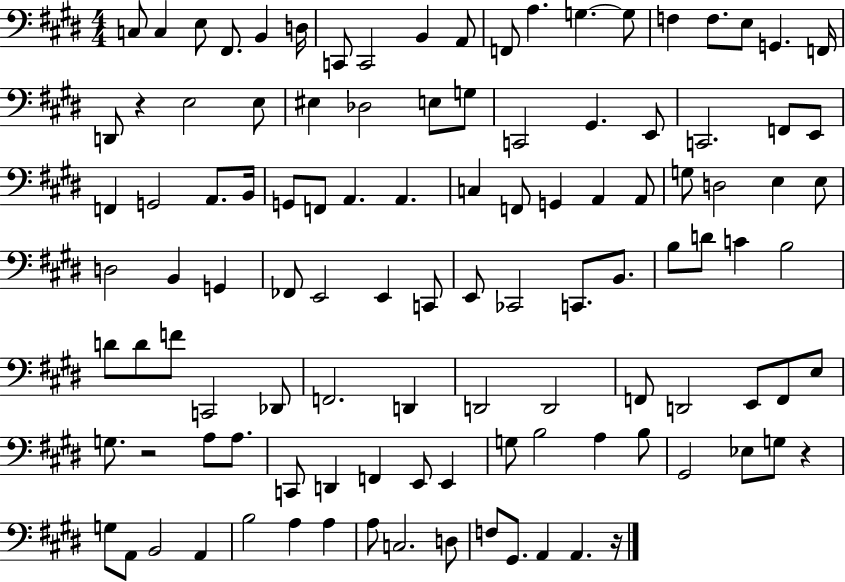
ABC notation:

X:1
T:
M:4/4
L:1/8
K:E clef=bass
=C, =C,2 E, F,,3/2 B,,2 =D,/2 | =C,, =C,,4 B,,2 A,, | =F,, A,3 =G,3- =G, | =F,2 =F,3/2 E, =G,,3 =F,,/2 |
=D,, z2 E,4 E, | ^E,2 _D,4 =E, =G, | =C,,4 G,,3 E,, | =C,,6 =F,, E,, |
=F,,2 =G,,4 A,,3/2 B,,/2 | =G,, =F,, A,,3 A,,3 | =C,2 =F,, =G,,2 A,,2 A,, | =G, =D,4 E,2 E, |
=D,4 B,,2 =G,,2 | _F,, E,,4 E,,2 =C,, | E,, _C,,4 =C,,3/2 B,,3/2 | B, =D =C2 B,4 |
=D =D =F =C,,4 _D,, | =F,,6 =D,,2 | =D,,4 =D,,4 | =F,, =D,,4 E,, =F,, E, |
=G,3/2 z4 A, A,3/2 | =C,, =D,,2 =F,,2 E,, E,,2 | =G, B,4 A,2 B, | G,,4 _E, =G, z2 |
=G, A,, B,,4 A,,2 | B,4 A,2 A,2 | A, =C,6 =D, | =F, G,,3/2 A,,2 A,,3 z/2 |]